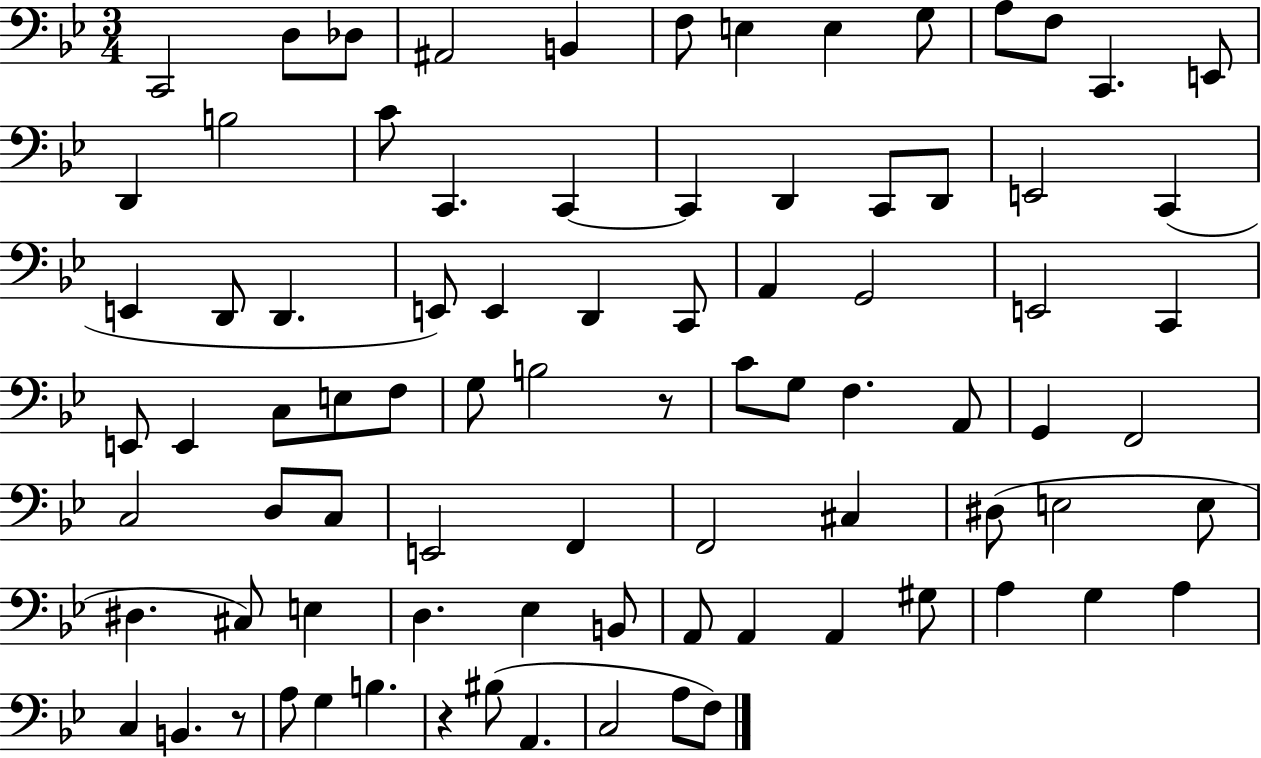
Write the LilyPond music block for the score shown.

{
  \clef bass
  \numericTimeSignature
  \time 3/4
  \key bes \major
  c,2 d8 des8 | ais,2 b,4 | f8 e4 e4 g8 | a8 f8 c,4. e,8 | \break d,4 b2 | c'8 c,4. c,4~ | c,4 d,4 c,8 d,8 | e,2 c,4( | \break e,4 d,8 d,4. | e,8) e,4 d,4 c,8 | a,4 g,2 | e,2 c,4 | \break e,8 e,4 c8 e8 f8 | g8 b2 r8 | c'8 g8 f4. a,8 | g,4 f,2 | \break c2 d8 c8 | e,2 f,4 | f,2 cis4 | dis8( e2 e8 | \break dis4. cis8) e4 | d4. ees4 b,8 | a,8 a,4 a,4 gis8 | a4 g4 a4 | \break c4 b,4. r8 | a8 g4 b4. | r4 bis8( a,4. | c2 a8 f8) | \break \bar "|."
}